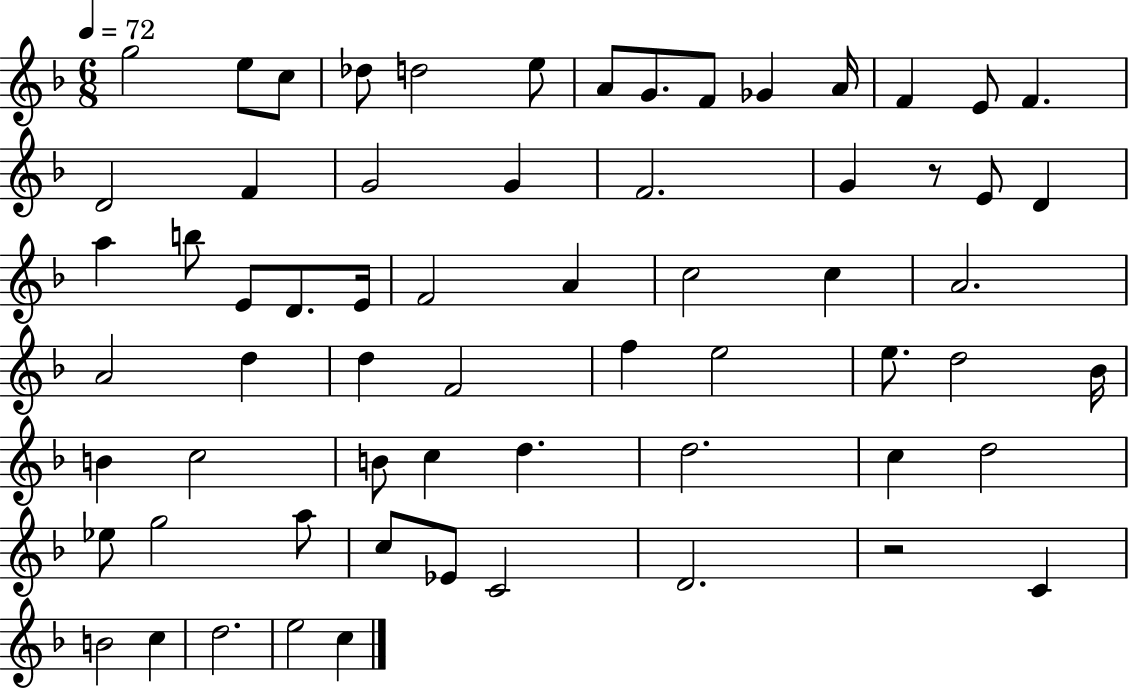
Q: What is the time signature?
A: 6/8